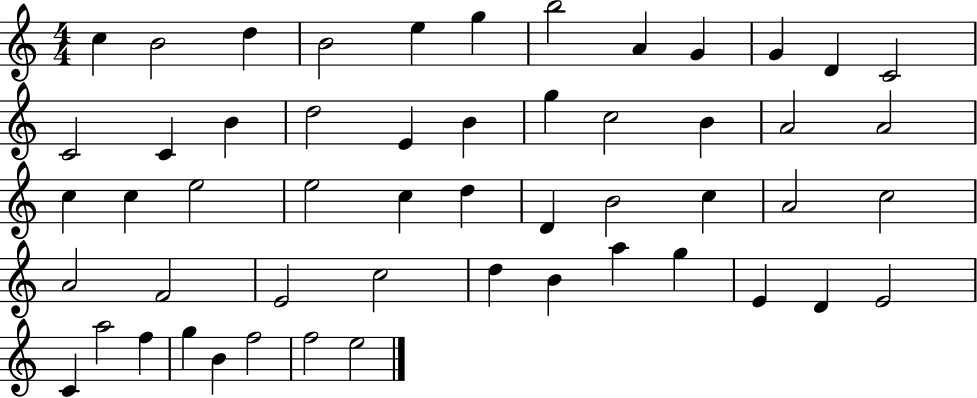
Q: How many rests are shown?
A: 0